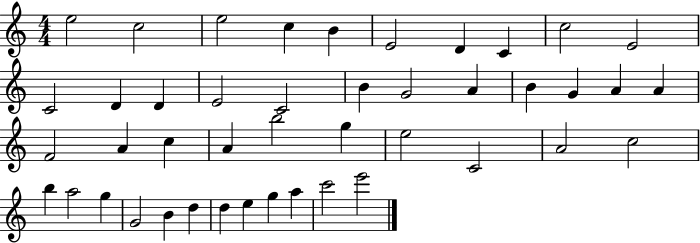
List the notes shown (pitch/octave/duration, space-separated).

E5/h C5/h E5/h C5/q B4/q E4/h D4/q C4/q C5/h E4/h C4/h D4/q D4/q E4/h C4/h B4/q G4/h A4/q B4/q G4/q A4/q A4/q F4/h A4/q C5/q A4/q B5/h G5/q E5/h C4/h A4/h C5/h B5/q A5/h G5/q G4/h B4/q D5/q D5/q E5/q G5/q A5/q C6/h E6/h